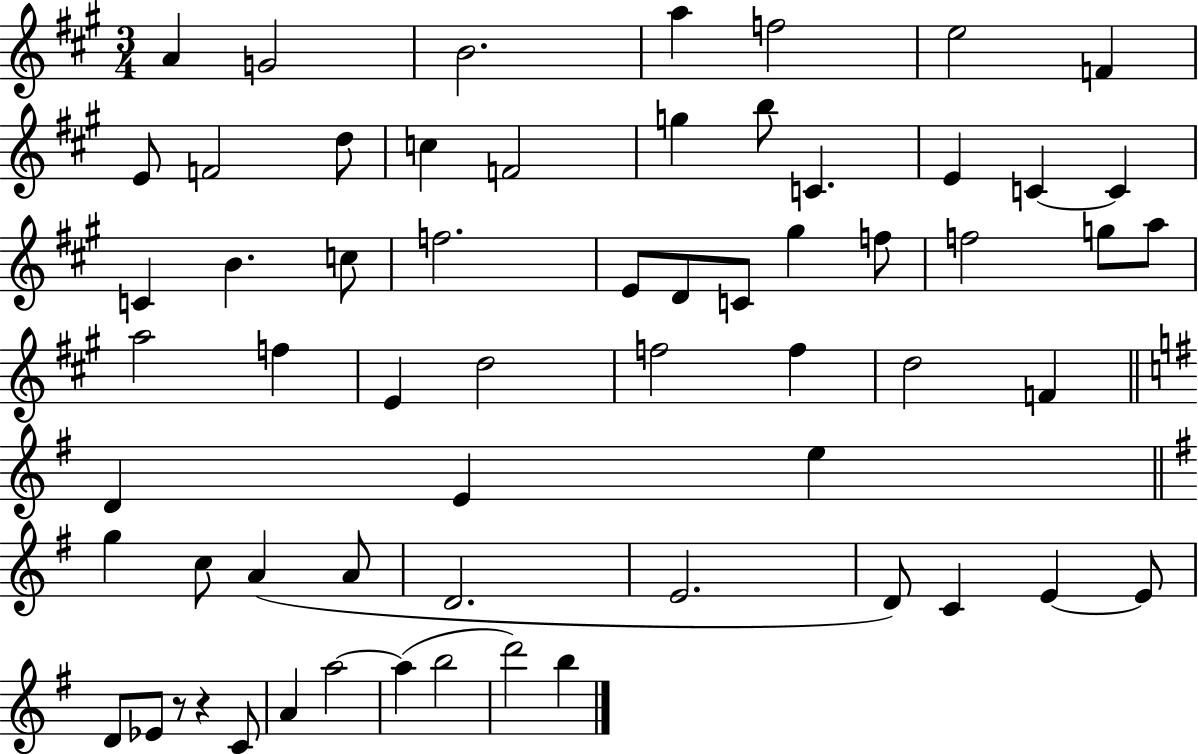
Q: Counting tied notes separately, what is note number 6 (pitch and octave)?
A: E5